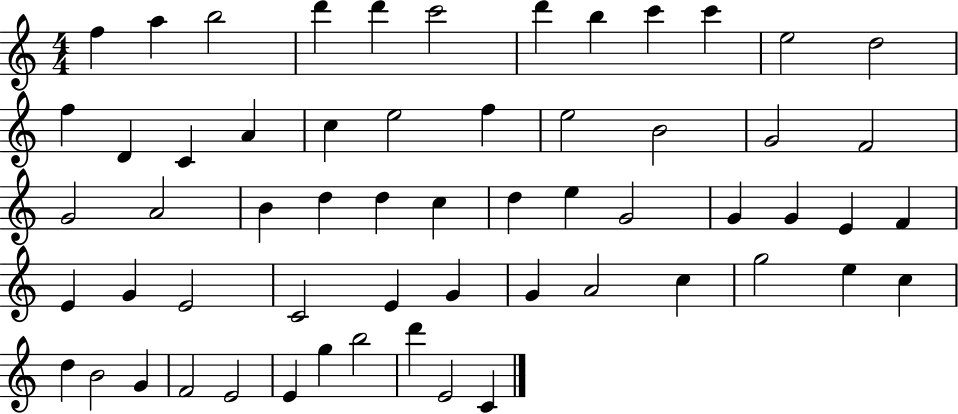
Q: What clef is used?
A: treble